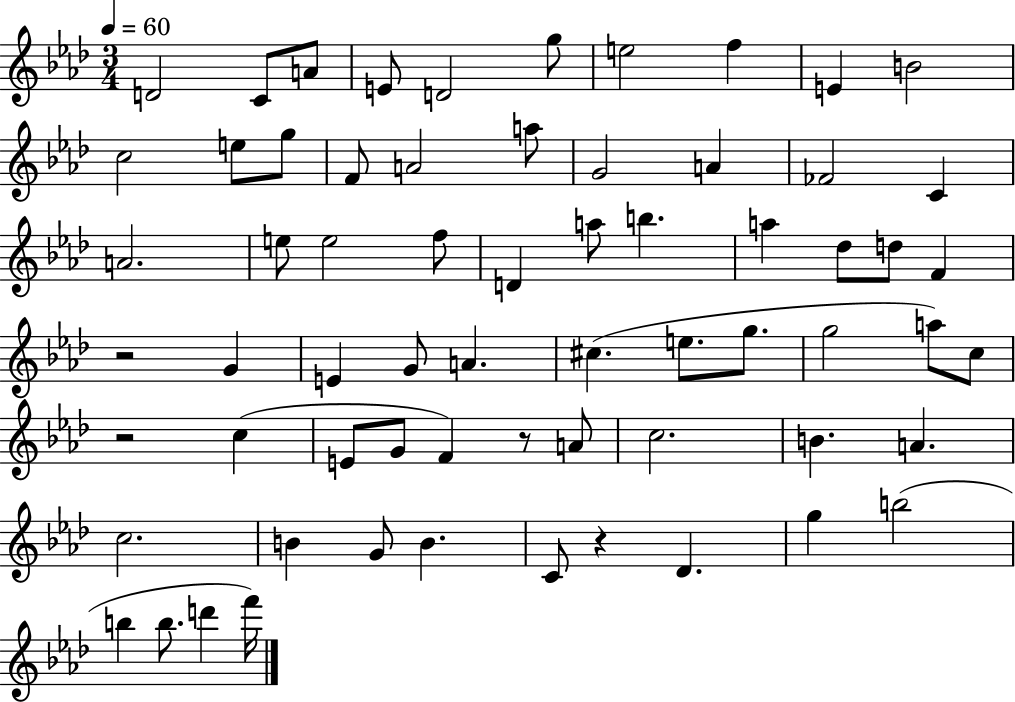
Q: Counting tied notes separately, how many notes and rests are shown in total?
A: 65